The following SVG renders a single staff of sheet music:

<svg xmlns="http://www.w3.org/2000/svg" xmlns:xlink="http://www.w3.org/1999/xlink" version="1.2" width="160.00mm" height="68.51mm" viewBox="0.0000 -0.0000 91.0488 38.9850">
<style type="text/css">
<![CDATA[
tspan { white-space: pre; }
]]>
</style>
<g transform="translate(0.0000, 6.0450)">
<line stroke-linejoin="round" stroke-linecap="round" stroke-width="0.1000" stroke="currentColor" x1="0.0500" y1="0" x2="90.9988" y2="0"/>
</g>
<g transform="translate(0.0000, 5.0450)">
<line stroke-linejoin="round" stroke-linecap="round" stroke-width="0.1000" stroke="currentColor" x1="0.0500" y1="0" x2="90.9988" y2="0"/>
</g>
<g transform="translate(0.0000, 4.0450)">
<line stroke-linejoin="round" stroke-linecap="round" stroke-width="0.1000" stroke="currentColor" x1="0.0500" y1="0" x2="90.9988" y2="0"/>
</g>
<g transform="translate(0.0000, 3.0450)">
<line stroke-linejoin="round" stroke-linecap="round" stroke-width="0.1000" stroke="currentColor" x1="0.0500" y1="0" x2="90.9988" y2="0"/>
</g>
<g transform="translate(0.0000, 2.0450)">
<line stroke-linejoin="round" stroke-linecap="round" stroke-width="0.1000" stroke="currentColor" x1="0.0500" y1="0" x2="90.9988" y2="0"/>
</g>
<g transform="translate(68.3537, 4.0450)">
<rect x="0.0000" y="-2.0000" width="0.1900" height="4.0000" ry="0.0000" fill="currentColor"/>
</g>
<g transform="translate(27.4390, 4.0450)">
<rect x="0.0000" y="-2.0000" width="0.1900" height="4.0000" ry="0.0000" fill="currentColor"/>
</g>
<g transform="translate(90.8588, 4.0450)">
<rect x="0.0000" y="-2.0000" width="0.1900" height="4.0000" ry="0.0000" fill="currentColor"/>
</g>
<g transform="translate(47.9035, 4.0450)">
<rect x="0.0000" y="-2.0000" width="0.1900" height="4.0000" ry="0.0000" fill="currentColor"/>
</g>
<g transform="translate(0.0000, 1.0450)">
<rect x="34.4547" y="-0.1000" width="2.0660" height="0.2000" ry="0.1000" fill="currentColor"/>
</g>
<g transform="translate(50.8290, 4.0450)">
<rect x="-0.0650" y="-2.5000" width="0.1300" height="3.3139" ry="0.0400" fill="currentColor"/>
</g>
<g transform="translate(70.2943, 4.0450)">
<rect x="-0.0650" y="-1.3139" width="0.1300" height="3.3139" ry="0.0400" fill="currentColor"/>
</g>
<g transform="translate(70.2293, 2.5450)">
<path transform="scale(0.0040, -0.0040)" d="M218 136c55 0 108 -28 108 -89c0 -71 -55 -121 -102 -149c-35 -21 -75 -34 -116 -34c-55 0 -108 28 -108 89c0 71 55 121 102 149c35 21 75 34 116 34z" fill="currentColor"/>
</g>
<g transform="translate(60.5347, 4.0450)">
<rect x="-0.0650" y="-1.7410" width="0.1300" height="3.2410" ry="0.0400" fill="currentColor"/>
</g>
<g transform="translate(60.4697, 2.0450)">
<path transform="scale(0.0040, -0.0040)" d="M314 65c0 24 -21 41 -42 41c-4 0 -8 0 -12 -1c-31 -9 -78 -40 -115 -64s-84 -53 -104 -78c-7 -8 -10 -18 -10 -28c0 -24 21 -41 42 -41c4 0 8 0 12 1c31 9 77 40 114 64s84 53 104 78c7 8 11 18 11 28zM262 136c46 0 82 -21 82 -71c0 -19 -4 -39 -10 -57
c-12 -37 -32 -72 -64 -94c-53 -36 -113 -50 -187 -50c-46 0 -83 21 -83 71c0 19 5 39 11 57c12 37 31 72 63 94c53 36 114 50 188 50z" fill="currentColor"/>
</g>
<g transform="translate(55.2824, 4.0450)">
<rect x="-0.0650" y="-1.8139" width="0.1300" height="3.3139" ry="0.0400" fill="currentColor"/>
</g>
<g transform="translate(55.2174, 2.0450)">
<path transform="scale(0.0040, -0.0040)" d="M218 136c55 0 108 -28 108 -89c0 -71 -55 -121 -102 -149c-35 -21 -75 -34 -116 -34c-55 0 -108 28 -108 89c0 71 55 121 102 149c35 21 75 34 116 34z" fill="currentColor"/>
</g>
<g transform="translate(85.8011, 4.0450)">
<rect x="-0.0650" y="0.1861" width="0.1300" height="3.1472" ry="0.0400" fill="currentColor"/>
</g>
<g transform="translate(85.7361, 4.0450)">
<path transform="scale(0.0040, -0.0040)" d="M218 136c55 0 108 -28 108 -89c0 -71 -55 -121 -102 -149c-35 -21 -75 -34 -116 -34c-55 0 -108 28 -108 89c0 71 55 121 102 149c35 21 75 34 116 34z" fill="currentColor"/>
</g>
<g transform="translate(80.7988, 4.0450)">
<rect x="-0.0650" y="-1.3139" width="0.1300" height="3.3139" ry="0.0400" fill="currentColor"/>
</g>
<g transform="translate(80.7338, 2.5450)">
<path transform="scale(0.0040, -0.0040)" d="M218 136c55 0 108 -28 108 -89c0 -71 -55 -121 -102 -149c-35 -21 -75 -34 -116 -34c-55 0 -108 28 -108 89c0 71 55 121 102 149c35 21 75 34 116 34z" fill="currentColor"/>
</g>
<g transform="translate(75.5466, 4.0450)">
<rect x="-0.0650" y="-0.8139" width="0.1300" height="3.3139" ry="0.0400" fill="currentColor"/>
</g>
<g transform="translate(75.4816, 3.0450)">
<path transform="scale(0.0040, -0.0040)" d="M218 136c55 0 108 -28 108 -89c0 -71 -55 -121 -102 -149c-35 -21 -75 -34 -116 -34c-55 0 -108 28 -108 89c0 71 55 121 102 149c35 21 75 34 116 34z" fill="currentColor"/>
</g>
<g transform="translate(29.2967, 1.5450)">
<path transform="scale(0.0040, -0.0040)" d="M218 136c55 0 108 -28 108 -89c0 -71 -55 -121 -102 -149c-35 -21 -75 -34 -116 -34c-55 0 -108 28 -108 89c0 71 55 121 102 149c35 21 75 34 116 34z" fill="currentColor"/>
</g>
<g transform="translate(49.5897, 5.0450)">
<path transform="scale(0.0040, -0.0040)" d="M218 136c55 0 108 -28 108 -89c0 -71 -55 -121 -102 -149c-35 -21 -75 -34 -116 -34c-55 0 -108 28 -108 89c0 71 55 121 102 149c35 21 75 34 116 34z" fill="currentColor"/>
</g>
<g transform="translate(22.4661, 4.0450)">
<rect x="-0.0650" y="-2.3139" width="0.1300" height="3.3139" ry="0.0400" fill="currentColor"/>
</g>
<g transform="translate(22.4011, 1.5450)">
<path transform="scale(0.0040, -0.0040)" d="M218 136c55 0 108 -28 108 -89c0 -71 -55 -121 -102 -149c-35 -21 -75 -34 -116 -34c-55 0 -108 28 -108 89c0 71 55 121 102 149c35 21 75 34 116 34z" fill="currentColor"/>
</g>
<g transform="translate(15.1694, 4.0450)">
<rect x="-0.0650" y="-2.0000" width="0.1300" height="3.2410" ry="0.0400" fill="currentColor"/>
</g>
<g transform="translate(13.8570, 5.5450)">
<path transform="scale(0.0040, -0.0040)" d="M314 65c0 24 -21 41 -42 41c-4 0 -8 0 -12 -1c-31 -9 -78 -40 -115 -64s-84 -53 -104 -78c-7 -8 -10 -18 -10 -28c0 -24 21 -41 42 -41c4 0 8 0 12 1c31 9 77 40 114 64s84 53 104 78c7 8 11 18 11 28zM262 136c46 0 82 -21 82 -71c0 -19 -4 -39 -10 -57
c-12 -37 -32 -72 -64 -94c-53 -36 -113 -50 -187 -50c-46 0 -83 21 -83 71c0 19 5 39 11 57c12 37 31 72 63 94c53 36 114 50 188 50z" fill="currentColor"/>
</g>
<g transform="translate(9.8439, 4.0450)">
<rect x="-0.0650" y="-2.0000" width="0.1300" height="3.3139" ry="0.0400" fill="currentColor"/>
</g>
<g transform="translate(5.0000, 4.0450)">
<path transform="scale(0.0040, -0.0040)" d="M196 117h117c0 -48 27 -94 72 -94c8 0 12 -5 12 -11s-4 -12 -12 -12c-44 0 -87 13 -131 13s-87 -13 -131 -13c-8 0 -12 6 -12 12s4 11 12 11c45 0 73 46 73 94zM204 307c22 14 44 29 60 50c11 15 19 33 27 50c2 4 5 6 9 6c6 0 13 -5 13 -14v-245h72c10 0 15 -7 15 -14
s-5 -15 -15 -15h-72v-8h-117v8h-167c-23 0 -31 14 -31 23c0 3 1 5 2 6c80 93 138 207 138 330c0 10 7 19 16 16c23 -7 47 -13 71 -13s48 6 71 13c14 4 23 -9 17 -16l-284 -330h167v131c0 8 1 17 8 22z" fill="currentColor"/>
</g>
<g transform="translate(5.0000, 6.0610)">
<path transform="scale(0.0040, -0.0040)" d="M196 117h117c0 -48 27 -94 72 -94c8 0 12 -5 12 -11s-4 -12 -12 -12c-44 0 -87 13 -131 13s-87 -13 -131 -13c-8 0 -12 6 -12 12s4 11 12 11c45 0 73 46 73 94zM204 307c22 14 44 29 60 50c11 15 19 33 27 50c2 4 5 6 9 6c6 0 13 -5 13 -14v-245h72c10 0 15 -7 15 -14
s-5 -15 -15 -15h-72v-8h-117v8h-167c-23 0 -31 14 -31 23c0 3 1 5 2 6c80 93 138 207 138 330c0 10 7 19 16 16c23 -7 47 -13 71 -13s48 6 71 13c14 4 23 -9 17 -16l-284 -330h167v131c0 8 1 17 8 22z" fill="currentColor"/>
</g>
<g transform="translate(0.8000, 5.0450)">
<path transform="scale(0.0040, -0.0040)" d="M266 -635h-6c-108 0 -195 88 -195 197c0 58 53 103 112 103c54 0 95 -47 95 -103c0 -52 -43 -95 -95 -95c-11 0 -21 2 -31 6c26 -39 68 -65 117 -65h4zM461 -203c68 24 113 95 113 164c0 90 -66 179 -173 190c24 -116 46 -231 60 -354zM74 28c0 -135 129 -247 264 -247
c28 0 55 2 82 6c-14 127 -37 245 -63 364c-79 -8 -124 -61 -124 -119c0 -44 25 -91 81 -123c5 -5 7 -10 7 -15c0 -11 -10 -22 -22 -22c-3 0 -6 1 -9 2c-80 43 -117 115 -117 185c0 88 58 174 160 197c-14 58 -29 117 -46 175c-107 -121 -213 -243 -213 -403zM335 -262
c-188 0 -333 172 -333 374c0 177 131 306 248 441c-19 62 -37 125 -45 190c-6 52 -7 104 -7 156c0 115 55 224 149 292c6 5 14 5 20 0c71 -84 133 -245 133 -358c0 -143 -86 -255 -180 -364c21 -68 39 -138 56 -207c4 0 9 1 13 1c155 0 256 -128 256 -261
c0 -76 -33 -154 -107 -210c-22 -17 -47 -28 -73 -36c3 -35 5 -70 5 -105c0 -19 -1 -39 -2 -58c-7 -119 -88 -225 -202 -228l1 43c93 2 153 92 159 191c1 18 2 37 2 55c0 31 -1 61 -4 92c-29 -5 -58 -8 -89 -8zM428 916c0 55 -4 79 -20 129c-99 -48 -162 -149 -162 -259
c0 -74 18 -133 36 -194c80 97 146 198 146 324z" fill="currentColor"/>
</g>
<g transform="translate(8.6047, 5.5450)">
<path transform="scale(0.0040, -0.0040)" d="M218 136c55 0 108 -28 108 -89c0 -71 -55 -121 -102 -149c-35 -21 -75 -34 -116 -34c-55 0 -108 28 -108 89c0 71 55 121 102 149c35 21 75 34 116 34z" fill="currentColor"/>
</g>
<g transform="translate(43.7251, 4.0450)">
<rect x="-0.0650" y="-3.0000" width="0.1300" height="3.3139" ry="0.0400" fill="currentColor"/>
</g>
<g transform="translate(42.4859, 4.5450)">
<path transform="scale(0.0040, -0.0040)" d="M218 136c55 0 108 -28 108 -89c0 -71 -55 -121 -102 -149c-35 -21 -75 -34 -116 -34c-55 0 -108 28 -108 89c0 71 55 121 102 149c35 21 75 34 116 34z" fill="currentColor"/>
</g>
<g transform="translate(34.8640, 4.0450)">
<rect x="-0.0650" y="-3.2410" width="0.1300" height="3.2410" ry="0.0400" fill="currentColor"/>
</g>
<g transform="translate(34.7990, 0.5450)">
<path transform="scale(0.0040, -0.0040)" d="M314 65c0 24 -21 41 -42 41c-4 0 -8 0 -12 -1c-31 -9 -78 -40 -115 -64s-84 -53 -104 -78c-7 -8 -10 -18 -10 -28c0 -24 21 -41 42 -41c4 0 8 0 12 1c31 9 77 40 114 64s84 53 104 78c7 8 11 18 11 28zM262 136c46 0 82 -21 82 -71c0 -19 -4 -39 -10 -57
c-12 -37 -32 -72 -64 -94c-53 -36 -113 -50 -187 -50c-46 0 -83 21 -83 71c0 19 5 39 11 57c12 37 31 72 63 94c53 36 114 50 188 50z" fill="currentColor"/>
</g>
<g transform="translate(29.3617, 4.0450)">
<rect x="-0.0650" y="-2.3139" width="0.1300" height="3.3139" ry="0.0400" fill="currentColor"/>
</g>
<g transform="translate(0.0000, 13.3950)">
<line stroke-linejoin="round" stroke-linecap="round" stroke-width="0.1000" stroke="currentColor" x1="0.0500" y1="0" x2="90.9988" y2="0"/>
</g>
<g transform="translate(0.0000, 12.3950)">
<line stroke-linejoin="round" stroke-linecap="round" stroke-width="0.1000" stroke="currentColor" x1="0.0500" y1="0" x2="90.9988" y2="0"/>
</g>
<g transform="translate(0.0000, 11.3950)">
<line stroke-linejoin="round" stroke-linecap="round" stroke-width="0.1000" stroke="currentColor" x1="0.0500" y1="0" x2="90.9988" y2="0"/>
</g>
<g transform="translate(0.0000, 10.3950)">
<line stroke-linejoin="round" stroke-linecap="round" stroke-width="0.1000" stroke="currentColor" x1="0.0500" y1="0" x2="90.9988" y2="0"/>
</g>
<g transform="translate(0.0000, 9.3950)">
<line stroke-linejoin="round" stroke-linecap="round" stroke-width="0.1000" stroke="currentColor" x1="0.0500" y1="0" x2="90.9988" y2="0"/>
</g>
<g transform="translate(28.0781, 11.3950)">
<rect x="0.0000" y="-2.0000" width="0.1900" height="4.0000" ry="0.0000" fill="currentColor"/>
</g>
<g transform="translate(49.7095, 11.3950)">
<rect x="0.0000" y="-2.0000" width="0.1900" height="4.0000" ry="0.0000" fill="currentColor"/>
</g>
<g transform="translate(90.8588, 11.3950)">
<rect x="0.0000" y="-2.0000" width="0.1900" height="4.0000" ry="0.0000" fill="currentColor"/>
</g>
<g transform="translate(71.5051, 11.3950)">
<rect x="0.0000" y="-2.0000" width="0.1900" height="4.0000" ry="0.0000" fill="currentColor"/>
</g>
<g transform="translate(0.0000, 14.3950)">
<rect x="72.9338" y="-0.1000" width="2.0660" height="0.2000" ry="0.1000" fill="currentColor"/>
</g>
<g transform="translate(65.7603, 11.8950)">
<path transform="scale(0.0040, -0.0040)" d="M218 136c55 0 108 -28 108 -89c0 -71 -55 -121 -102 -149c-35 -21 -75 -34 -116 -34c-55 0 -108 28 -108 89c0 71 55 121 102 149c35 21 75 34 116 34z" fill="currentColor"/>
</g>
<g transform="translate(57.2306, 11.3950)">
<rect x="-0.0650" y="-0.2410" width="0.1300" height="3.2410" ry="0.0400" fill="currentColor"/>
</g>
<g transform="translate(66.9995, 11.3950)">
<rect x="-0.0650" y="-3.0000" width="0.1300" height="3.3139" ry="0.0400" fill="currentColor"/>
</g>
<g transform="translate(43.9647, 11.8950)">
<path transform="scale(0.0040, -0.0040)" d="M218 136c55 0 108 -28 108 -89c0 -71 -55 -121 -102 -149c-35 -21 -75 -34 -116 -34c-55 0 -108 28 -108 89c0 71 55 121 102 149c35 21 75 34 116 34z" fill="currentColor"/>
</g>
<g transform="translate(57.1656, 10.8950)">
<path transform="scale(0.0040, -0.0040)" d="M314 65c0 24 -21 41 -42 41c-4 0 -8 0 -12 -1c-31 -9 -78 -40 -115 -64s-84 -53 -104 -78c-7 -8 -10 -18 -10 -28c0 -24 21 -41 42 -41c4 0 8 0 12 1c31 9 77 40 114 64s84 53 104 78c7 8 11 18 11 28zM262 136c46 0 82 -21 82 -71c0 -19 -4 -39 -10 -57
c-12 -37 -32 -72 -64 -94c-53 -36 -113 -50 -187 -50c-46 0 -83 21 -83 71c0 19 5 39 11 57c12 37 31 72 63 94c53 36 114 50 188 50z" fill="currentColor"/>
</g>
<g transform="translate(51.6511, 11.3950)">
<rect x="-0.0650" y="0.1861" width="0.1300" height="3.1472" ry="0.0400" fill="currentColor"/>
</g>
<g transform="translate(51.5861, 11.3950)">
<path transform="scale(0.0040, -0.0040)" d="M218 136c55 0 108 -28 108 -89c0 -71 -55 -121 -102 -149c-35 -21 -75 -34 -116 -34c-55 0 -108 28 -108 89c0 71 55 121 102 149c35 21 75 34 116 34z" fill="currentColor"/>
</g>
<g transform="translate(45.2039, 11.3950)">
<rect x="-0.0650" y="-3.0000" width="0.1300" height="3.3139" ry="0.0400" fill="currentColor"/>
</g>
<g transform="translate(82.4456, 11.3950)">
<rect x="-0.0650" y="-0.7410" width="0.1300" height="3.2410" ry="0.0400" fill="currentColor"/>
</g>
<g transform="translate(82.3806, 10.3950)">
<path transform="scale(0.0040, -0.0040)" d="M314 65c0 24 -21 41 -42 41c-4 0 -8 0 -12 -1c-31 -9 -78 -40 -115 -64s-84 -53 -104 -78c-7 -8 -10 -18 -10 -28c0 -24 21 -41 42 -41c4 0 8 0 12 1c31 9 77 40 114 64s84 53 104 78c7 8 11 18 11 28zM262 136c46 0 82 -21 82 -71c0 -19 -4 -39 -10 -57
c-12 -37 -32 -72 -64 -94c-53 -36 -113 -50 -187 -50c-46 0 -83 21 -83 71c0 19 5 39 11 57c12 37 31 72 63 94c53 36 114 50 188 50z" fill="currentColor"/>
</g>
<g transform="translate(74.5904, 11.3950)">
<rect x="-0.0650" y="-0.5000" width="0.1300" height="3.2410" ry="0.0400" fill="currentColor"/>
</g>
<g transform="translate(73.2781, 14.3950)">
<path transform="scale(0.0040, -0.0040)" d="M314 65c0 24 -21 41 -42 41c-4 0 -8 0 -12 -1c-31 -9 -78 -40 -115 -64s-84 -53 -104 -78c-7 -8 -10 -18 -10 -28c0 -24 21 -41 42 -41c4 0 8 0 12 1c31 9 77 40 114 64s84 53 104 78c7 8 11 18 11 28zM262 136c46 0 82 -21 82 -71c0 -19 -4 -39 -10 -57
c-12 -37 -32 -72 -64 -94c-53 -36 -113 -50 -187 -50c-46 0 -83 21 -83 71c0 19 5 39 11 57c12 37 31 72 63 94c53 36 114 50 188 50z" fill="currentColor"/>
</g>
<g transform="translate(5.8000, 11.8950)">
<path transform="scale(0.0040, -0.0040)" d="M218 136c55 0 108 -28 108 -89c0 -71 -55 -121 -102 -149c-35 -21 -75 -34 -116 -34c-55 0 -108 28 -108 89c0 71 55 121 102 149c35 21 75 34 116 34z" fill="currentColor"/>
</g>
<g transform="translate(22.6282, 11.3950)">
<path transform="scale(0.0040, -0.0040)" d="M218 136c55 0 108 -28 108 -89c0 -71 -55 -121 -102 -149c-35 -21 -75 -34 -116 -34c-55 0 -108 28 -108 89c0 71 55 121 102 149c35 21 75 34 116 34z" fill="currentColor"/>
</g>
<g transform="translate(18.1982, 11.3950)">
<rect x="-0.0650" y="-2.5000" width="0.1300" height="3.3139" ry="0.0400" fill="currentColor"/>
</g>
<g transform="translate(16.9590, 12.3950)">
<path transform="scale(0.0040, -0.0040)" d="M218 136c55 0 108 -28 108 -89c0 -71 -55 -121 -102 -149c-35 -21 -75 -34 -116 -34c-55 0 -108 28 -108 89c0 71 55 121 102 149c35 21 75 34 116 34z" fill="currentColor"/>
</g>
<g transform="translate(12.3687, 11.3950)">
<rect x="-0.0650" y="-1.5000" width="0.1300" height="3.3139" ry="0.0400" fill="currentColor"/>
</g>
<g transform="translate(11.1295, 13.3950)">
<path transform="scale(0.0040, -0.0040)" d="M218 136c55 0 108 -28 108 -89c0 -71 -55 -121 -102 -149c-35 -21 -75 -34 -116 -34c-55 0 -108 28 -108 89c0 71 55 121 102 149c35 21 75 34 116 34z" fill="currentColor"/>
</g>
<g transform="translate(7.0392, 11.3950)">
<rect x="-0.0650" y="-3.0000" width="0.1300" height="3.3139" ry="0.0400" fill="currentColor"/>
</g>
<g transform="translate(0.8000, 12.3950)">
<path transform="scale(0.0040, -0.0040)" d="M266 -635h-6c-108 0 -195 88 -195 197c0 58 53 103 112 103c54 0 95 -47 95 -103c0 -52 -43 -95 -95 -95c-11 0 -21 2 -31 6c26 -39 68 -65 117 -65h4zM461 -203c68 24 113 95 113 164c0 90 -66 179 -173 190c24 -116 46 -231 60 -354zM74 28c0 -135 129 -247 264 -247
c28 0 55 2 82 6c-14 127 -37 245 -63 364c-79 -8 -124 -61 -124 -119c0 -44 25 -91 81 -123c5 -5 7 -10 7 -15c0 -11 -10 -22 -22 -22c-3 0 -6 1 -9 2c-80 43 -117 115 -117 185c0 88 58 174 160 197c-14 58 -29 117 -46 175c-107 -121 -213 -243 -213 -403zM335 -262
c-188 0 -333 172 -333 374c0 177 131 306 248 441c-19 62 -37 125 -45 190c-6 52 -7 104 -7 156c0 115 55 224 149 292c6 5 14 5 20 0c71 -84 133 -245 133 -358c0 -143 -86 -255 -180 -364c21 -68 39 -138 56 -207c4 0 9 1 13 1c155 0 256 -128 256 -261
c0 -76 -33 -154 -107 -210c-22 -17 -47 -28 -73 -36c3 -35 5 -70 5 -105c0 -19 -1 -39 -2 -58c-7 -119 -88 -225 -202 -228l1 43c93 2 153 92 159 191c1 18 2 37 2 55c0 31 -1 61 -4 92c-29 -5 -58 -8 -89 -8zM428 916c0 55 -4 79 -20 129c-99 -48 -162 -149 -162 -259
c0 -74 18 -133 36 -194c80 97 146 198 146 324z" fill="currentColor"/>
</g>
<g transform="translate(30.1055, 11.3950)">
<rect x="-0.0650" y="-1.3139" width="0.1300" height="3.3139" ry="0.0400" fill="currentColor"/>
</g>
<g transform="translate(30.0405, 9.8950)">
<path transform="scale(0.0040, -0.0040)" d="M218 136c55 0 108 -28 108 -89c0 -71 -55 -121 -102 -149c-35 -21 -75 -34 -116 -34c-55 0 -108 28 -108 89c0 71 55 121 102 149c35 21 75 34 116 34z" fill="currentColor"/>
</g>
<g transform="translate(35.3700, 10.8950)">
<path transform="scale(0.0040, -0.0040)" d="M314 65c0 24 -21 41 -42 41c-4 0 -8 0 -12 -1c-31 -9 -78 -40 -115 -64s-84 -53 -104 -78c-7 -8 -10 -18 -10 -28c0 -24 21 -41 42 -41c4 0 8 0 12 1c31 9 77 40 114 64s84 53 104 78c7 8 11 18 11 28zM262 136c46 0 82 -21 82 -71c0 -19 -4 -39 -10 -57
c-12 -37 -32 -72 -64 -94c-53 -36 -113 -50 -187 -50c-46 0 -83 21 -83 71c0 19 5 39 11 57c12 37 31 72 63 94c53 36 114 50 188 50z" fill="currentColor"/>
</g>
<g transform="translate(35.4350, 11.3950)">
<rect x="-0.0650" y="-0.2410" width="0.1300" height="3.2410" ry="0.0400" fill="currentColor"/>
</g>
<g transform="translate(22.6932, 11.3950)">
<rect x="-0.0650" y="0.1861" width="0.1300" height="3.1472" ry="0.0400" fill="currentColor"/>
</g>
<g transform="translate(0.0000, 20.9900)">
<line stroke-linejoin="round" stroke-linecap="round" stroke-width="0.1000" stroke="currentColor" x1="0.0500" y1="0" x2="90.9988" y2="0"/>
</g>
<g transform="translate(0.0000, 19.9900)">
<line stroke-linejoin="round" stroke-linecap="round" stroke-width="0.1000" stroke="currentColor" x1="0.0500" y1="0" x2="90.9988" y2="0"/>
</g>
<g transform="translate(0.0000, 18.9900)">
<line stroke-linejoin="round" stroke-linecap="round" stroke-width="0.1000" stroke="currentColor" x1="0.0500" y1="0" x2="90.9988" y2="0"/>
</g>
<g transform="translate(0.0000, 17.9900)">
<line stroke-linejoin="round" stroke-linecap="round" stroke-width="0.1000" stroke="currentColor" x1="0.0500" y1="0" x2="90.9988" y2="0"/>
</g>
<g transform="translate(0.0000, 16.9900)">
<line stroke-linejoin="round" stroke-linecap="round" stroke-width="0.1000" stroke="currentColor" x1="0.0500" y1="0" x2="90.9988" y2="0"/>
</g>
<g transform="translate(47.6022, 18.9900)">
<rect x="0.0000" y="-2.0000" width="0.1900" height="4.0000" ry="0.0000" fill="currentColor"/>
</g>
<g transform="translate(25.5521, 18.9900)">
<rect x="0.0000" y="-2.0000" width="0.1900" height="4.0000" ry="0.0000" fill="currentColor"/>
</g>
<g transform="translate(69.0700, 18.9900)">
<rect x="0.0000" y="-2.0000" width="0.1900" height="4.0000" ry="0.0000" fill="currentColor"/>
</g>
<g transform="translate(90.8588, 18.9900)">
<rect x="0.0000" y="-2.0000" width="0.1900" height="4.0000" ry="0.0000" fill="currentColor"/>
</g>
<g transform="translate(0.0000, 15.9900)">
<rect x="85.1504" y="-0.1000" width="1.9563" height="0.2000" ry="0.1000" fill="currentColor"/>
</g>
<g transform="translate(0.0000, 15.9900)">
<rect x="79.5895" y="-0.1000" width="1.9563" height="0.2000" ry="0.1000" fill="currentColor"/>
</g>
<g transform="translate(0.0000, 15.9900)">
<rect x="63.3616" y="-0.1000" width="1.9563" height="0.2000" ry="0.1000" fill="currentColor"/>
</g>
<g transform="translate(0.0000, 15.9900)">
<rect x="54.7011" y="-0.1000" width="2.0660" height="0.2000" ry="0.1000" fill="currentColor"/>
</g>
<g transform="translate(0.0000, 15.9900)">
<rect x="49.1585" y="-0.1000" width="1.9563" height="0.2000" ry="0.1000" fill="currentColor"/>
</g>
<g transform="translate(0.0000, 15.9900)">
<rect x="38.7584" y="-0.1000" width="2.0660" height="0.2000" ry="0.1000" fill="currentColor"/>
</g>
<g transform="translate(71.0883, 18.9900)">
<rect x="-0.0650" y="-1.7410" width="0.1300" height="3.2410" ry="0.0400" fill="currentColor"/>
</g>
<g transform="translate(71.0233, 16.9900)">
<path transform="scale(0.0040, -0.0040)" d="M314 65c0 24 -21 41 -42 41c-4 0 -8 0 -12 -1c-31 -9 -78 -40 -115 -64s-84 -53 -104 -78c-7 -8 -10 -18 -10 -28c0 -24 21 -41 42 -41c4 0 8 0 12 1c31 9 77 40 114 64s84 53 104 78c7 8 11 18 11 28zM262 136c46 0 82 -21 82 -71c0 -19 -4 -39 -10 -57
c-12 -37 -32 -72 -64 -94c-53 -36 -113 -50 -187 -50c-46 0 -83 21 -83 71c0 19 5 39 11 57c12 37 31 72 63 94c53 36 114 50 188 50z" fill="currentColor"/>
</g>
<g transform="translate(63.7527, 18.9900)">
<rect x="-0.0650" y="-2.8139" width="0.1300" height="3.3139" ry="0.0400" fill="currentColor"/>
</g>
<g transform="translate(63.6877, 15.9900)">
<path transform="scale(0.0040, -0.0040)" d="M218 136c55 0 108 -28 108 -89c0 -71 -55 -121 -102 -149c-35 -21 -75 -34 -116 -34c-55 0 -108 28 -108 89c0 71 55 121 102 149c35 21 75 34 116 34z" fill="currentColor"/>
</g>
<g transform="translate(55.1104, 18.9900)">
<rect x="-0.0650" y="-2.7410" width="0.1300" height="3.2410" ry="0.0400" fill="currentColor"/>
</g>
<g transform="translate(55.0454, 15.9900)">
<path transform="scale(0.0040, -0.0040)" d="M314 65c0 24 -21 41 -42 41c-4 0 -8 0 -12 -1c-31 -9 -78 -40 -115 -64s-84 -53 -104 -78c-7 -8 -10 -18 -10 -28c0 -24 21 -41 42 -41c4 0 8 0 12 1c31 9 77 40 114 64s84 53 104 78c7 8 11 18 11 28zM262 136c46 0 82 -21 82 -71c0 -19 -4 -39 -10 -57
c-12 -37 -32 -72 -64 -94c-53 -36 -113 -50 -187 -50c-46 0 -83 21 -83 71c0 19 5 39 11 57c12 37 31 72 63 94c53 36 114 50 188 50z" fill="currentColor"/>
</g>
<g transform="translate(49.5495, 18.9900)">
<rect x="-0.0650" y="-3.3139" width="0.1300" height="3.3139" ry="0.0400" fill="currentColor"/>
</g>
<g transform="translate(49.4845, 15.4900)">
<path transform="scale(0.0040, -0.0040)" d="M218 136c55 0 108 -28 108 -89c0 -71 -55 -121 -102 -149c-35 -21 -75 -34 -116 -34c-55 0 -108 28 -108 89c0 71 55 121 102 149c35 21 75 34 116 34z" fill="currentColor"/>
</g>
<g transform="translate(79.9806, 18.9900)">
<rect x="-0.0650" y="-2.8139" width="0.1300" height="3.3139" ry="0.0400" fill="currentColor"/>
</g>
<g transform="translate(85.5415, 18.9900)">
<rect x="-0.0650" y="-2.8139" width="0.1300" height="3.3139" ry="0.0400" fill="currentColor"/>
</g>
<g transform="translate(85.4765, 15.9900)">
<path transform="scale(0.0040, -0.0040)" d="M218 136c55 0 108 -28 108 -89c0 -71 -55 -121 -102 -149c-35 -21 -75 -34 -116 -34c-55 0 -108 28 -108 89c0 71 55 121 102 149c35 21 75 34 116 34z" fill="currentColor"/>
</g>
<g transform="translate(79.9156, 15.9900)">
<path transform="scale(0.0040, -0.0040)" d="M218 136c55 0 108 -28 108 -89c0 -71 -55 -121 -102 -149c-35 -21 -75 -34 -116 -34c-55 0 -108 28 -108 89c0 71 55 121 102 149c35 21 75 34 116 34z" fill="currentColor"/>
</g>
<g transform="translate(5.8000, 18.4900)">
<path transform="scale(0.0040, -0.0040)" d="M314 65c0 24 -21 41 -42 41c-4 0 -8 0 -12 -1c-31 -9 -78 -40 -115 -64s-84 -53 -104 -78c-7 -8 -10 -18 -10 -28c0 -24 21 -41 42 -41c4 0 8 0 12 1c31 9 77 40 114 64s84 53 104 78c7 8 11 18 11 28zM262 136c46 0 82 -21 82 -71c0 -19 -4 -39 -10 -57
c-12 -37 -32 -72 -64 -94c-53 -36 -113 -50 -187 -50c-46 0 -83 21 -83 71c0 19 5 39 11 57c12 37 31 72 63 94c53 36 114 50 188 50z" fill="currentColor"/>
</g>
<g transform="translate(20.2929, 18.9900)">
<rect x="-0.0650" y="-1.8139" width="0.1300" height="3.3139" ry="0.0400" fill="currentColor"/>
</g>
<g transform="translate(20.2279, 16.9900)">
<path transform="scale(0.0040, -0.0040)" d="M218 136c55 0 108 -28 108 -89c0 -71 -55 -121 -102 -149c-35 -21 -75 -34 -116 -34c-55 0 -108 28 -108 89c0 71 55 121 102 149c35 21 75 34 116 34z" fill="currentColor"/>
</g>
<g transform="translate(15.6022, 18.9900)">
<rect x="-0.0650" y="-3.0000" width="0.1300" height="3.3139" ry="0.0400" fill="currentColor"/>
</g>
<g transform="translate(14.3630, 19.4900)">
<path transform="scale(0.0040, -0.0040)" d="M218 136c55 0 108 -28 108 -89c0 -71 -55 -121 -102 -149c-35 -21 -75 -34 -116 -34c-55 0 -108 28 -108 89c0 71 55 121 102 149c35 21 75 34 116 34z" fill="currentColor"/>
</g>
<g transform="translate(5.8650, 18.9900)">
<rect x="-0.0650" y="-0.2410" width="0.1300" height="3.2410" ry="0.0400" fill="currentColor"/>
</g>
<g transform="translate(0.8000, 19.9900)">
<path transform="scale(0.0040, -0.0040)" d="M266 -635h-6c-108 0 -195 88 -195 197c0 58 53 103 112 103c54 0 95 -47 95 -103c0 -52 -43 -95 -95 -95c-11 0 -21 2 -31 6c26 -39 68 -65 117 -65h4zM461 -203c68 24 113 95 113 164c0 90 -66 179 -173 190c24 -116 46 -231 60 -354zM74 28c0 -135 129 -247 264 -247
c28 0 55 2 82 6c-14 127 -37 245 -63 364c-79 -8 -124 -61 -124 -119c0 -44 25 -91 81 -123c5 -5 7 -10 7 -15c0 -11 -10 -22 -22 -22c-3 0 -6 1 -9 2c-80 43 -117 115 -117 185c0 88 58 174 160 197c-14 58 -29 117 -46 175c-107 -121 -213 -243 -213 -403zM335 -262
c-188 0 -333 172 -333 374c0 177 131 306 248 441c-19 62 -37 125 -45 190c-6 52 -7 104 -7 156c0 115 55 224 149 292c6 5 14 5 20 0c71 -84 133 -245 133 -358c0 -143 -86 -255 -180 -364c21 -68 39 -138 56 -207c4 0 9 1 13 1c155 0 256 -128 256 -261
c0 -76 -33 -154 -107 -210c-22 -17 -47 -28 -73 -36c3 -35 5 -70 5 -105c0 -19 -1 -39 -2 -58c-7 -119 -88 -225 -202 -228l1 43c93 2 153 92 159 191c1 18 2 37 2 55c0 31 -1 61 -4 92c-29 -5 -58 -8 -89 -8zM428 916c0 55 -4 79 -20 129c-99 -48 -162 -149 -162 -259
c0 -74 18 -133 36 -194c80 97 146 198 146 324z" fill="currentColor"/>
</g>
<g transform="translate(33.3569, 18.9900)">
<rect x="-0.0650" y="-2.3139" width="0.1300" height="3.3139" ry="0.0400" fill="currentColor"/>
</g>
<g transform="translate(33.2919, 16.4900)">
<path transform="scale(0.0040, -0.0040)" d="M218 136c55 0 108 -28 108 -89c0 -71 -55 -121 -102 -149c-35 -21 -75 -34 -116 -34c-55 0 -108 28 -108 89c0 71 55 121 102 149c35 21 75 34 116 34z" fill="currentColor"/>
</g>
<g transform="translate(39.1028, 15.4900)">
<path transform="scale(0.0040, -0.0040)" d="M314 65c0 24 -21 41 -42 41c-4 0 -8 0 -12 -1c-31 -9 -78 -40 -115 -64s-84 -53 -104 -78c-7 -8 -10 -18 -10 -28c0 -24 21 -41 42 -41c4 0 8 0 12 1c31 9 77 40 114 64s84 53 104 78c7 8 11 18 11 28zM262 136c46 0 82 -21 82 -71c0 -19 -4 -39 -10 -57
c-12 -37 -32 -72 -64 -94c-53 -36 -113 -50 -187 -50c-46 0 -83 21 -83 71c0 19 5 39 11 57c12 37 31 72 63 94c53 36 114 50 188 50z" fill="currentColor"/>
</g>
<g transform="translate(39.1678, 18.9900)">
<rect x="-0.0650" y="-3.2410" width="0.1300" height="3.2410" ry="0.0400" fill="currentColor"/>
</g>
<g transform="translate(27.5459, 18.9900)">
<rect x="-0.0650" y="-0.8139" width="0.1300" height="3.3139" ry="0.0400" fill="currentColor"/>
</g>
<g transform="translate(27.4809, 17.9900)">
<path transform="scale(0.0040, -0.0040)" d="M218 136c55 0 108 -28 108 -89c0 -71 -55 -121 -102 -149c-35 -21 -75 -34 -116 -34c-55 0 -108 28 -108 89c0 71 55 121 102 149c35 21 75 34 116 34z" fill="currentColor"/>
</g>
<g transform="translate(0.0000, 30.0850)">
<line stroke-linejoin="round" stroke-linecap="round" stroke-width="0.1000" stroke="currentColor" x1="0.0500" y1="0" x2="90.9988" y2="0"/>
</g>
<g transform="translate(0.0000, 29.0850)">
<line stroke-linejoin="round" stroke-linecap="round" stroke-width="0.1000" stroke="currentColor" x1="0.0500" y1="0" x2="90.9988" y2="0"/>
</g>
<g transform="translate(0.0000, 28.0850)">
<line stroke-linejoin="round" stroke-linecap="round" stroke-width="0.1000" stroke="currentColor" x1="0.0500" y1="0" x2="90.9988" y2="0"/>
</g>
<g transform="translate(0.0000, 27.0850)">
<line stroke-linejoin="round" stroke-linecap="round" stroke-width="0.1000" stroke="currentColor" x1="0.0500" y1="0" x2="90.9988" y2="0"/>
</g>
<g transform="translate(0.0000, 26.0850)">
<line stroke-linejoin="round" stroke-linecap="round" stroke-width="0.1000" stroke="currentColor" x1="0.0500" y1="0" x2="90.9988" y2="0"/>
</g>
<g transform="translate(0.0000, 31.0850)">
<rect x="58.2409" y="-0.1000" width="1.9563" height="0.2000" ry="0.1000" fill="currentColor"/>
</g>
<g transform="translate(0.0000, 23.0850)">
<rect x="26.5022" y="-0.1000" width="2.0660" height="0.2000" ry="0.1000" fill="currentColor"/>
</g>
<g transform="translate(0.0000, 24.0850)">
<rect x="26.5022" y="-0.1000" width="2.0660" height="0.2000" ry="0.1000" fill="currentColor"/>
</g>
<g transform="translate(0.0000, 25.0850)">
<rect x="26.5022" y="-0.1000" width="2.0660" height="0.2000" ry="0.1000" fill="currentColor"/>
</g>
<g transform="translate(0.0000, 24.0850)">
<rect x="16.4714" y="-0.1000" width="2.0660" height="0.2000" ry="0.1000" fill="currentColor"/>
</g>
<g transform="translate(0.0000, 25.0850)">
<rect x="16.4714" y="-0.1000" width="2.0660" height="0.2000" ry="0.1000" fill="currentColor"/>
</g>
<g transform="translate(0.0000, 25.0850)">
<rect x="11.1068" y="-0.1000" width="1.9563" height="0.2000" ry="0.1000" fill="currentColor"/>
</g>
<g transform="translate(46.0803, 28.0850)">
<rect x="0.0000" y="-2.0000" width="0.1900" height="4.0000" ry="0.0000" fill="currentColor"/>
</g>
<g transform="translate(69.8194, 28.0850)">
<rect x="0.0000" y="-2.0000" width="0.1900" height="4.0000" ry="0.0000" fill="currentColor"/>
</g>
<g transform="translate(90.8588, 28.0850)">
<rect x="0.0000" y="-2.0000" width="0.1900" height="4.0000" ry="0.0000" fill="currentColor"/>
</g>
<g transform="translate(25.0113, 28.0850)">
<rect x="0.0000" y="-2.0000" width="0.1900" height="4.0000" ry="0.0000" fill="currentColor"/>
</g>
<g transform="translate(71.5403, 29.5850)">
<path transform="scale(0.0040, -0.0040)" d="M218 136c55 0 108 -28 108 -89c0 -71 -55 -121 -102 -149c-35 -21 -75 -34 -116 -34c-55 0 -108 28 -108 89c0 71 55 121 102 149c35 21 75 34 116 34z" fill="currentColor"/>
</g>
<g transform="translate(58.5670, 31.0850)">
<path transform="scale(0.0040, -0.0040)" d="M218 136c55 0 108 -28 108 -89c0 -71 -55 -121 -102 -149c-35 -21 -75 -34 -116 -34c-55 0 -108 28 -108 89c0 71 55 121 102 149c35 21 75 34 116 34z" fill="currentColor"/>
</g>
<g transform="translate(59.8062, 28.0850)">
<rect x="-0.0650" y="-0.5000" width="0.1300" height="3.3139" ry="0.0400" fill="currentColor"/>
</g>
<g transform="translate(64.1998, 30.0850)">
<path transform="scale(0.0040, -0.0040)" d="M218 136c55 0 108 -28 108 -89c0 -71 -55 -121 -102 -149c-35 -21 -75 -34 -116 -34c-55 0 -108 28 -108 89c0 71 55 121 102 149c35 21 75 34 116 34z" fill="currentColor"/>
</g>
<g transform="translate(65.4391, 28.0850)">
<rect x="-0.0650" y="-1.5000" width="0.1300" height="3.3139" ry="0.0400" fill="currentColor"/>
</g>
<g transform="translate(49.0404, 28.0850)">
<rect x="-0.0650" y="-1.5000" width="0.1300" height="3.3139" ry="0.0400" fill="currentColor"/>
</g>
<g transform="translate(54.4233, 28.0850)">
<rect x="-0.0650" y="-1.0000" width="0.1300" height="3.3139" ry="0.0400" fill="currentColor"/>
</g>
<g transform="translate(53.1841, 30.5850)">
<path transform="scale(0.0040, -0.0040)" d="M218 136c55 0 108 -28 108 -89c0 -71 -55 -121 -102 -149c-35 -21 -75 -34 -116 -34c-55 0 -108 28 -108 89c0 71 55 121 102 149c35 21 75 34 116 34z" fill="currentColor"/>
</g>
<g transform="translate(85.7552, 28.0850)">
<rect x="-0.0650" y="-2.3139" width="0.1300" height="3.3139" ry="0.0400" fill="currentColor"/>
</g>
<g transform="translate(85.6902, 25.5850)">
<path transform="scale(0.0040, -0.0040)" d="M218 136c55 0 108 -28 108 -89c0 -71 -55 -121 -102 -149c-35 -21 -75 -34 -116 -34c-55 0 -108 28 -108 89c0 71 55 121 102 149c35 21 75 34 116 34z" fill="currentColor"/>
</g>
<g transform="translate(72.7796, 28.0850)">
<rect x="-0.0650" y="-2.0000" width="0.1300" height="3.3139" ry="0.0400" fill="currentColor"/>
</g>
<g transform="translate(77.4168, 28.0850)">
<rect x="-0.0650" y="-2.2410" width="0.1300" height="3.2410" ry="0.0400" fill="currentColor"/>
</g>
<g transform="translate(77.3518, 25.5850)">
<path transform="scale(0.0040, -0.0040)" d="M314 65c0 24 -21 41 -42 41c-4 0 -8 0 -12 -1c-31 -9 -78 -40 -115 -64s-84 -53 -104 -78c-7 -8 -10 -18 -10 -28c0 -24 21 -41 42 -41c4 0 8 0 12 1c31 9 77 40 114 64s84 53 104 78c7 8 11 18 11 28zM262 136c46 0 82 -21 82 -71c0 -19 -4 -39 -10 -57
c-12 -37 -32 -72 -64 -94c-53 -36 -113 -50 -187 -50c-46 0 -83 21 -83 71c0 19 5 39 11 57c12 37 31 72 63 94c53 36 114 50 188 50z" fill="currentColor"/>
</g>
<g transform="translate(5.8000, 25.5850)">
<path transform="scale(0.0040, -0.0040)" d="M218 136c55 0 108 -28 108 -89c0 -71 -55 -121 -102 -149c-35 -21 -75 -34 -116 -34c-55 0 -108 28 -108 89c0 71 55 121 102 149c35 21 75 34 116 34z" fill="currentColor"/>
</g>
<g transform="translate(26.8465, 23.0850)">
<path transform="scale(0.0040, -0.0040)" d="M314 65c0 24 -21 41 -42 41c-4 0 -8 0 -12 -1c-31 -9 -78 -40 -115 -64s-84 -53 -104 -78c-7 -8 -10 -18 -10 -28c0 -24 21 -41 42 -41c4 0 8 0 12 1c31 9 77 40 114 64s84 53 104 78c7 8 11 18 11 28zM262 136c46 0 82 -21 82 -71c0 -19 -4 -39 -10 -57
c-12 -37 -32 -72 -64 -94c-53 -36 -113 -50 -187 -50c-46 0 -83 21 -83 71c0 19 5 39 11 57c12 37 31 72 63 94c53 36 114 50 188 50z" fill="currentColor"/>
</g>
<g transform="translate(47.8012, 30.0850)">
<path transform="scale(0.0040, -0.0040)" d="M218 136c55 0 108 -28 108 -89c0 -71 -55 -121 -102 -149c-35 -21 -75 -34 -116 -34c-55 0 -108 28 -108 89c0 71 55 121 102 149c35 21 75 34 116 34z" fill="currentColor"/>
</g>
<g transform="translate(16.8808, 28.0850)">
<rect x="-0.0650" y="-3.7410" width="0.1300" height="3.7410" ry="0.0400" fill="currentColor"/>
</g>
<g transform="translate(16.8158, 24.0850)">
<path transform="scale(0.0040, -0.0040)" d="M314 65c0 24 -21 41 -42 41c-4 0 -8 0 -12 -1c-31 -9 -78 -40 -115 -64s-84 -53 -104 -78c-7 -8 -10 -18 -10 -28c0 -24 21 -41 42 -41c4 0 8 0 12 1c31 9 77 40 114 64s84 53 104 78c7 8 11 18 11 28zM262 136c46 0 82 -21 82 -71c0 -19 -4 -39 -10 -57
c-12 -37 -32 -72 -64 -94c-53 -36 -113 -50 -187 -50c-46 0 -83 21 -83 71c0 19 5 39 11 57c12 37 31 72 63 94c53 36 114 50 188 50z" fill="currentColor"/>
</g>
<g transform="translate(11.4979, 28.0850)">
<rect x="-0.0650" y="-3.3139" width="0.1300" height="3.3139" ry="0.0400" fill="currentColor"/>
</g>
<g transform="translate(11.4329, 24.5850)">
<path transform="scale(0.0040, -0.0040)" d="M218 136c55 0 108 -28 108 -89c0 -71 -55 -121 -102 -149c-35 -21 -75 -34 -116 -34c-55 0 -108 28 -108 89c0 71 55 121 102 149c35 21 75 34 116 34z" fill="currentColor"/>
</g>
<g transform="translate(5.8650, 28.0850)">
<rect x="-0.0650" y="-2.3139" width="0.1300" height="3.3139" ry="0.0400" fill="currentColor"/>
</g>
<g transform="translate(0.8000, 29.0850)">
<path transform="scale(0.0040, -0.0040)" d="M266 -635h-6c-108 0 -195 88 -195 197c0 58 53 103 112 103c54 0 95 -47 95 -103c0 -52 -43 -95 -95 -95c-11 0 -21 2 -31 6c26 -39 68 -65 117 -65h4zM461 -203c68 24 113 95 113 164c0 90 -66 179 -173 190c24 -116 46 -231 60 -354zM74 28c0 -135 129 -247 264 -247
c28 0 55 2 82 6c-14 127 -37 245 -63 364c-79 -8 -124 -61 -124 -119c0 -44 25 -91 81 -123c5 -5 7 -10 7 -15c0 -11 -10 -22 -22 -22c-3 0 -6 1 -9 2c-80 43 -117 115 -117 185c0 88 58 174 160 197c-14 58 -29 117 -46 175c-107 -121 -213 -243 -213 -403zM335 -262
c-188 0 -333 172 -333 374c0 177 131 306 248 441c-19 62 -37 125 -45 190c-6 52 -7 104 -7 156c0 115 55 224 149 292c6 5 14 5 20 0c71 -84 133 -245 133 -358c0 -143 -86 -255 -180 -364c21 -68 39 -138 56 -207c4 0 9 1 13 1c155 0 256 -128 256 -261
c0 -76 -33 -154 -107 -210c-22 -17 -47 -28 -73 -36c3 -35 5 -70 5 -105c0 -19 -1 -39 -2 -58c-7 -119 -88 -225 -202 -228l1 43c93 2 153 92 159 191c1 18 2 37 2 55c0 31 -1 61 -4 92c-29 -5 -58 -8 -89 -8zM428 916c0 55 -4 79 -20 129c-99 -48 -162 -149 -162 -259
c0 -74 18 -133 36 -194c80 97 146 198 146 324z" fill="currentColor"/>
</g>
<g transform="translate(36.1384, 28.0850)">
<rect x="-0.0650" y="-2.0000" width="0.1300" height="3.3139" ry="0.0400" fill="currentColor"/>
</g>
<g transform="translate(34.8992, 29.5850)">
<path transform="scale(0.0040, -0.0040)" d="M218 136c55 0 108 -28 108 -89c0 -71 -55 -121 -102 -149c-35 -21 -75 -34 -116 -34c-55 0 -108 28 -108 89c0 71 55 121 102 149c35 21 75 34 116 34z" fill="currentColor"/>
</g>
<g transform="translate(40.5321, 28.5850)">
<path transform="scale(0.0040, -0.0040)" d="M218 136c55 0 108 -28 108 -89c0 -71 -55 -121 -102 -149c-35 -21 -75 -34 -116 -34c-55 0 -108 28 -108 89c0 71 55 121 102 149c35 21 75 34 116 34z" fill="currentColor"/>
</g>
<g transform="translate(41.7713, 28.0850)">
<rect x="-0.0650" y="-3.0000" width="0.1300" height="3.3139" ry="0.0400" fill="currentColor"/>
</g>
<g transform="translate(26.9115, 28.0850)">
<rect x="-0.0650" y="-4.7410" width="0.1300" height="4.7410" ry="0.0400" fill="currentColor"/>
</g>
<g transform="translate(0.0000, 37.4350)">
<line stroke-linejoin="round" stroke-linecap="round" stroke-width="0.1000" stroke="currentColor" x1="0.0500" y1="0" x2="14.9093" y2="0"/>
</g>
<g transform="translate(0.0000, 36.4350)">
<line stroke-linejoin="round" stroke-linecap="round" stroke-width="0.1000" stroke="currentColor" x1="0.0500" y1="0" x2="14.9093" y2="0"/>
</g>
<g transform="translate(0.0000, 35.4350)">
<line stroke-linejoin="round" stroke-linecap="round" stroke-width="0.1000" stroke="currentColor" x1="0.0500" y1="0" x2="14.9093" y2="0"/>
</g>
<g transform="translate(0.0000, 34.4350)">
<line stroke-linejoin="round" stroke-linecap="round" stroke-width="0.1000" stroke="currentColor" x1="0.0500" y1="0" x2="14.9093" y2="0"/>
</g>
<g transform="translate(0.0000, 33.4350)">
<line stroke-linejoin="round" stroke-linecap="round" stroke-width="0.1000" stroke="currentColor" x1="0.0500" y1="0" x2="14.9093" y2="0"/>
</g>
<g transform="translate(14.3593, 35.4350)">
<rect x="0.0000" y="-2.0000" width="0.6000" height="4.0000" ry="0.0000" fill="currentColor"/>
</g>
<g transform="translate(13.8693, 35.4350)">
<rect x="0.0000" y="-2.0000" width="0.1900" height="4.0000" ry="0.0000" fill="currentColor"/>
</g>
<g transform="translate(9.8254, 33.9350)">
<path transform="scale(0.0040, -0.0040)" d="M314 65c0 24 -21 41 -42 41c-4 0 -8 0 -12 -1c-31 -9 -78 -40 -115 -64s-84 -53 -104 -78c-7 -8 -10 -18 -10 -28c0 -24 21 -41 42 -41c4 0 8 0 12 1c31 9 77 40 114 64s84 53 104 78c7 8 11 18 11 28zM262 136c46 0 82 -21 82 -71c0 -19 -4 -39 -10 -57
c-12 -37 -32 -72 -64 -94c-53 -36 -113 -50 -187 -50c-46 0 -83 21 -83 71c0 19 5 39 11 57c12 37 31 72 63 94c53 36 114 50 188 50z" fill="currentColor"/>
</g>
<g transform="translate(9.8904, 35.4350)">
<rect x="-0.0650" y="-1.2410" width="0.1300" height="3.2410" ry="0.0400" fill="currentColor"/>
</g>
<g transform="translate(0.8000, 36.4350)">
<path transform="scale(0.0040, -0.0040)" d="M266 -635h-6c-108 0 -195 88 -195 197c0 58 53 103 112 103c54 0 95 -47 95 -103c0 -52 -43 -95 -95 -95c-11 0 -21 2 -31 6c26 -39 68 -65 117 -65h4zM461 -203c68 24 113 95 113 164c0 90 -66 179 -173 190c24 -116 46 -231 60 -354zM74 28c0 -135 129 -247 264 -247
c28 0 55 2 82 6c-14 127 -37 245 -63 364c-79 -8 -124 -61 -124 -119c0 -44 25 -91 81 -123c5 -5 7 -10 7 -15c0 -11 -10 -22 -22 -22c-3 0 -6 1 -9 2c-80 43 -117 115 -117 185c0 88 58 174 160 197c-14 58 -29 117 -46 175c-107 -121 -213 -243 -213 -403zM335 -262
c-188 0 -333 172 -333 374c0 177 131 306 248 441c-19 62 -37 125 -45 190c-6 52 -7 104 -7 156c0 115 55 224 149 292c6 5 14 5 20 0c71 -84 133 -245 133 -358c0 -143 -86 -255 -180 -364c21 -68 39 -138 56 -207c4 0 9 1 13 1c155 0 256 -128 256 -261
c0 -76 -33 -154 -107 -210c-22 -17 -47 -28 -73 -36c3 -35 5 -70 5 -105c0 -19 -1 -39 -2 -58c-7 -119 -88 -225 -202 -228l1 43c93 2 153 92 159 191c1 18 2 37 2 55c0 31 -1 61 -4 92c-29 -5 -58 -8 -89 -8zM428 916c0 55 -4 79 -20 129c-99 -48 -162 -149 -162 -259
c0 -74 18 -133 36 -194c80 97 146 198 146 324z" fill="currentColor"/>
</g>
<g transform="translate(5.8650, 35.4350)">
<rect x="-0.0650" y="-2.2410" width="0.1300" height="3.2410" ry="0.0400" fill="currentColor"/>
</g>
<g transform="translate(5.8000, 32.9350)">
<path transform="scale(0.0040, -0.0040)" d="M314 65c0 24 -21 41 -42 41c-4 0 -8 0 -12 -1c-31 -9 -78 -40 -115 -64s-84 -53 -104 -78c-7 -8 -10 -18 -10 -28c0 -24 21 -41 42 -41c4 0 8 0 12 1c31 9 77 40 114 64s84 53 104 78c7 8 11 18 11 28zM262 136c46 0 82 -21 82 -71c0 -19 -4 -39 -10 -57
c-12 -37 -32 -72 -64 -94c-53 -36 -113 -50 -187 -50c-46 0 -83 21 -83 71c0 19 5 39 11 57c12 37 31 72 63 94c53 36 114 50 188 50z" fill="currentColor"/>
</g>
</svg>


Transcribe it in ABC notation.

X:1
T:
M:4/4
L:1/8
K:C
F2 F4 g2 | g2 b4 A2 | G2 f2 f4 | e2 d2 e2 B2 |
A2 E2 G2 B2 | e2 c4 A2 | B2 c4 A2 | C4 d4 |
c4 A2 f2 | d2 g2 b4 | b2 a4 a2 | f4 a2 a2 |
g2 b2 c'4 | e'4 F2 A2 | E2 D2 C2 E2 | F2 g4 g2 |
g4 e4 |]